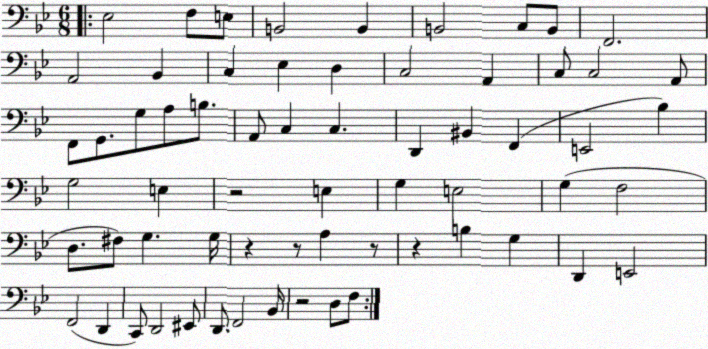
X:1
T:
M:6/8
L:1/8
K:Bb clef=bass
|: E,4 F, =E, | =B,,4 =B,,2 | =B,,4 C, =B,, | F,,6 |
A,,4 B,,2 | C,2 E,2 D,2 | C,4 A,,2 | C, C,4 A,, |
F,, G,,3/2 G, A, =B,3/2 | A,, C,2 C,3 | D,,2 ^B,,2 (F,,2 | =E,,4 B,2) |
G,4 =E,2 | z4 =E,2 | G,2 =E,4 | (G,2 F,4 |
D,3/2 ^F,) G,3 G,/2 | z2 z A,2 z | z2 =B,2 G,2 | D,,2 =E,,4 |
(F,,4 D,,2 | C,,) D,,4 ^E,, | D,,3/2 F,,4 B,,/2 | z4 D, F, :|